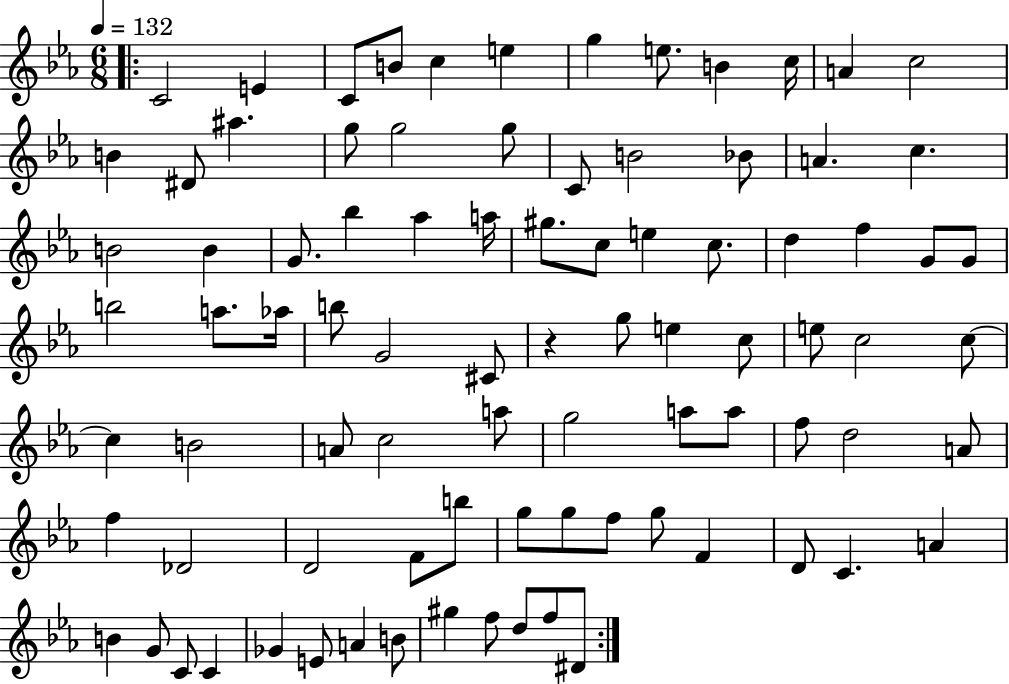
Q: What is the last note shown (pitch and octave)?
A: D#4